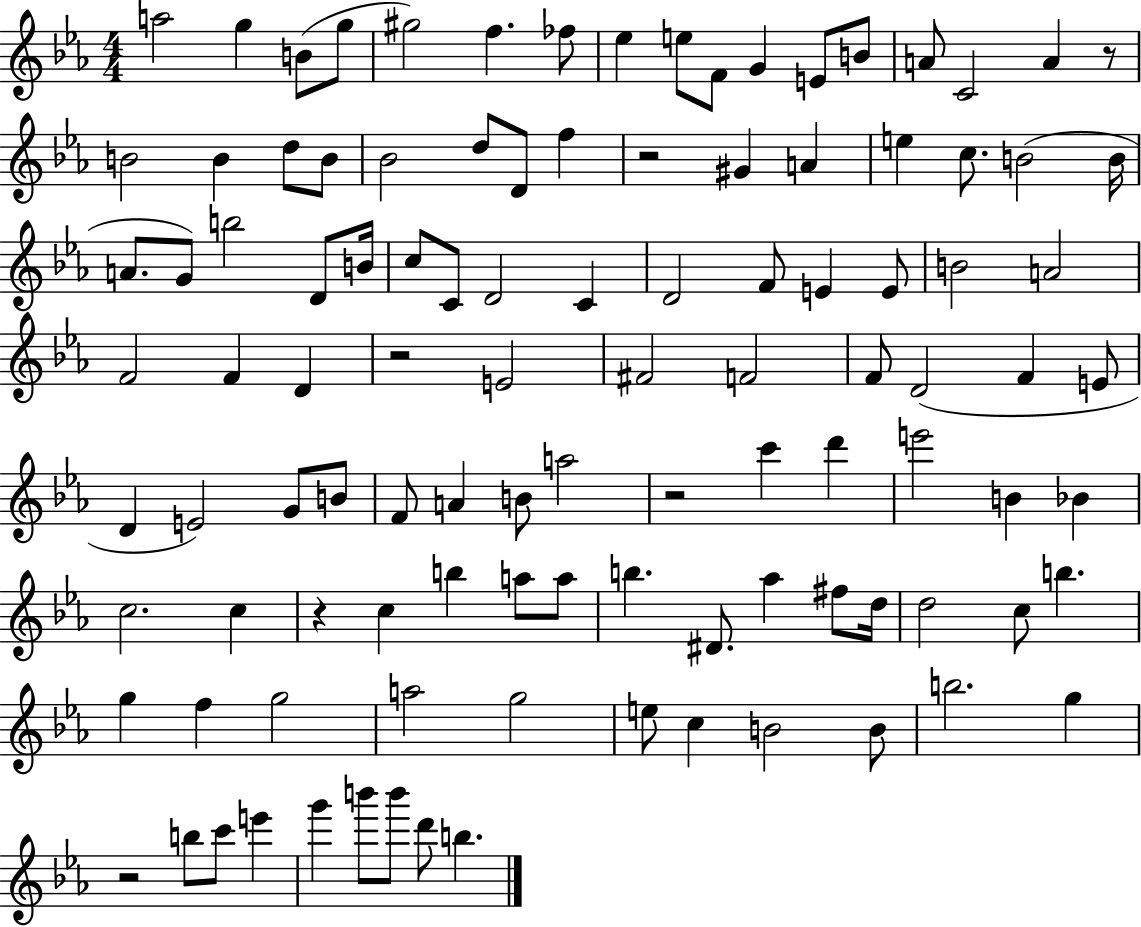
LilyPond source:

{
  \clef treble
  \numericTimeSignature
  \time 4/4
  \key ees \major
  a''2 g''4 b'8( g''8 | gis''2) f''4. fes''8 | ees''4 e''8 f'8 g'4 e'8 b'8 | a'8 c'2 a'4 r8 | \break b'2 b'4 d''8 b'8 | bes'2 d''8 d'8 f''4 | r2 gis'4 a'4 | e''4 c''8. b'2( b'16 | \break a'8. g'8) b''2 d'8 b'16 | c''8 c'8 d'2 c'4 | d'2 f'8 e'4 e'8 | b'2 a'2 | \break f'2 f'4 d'4 | r2 e'2 | fis'2 f'2 | f'8 d'2( f'4 e'8 | \break d'4 e'2) g'8 b'8 | f'8 a'4 b'8 a''2 | r2 c'''4 d'''4 | e'''2 b'4 bes'4 | \break c''2. c''4 | r4 c''4 b''4 a''8 a''8 | b''4. dis'8. aes''4 fis''8 d''16 | d''2 c''8 b''4. | \break g''4 f''4 g''2 | a''2 g''2 | e''8 c''4 b'2 b'8 | b''2. g''4 | \break r2 b''8 c'''8 e'''4 | g'''4 b'''8 b'''8 d'''8 b''4. | \bar "|."
}